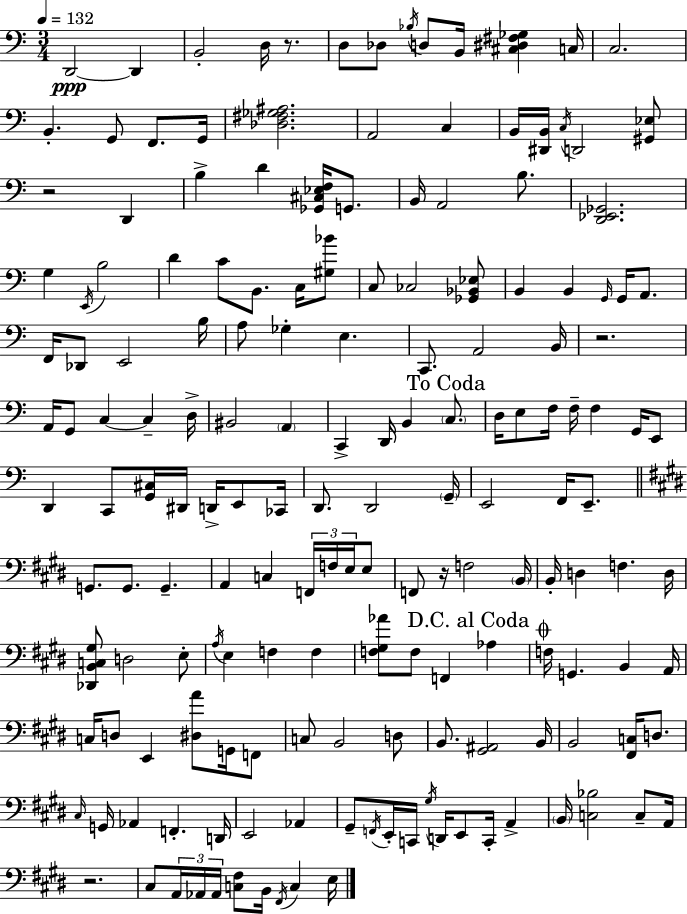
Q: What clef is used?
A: bass